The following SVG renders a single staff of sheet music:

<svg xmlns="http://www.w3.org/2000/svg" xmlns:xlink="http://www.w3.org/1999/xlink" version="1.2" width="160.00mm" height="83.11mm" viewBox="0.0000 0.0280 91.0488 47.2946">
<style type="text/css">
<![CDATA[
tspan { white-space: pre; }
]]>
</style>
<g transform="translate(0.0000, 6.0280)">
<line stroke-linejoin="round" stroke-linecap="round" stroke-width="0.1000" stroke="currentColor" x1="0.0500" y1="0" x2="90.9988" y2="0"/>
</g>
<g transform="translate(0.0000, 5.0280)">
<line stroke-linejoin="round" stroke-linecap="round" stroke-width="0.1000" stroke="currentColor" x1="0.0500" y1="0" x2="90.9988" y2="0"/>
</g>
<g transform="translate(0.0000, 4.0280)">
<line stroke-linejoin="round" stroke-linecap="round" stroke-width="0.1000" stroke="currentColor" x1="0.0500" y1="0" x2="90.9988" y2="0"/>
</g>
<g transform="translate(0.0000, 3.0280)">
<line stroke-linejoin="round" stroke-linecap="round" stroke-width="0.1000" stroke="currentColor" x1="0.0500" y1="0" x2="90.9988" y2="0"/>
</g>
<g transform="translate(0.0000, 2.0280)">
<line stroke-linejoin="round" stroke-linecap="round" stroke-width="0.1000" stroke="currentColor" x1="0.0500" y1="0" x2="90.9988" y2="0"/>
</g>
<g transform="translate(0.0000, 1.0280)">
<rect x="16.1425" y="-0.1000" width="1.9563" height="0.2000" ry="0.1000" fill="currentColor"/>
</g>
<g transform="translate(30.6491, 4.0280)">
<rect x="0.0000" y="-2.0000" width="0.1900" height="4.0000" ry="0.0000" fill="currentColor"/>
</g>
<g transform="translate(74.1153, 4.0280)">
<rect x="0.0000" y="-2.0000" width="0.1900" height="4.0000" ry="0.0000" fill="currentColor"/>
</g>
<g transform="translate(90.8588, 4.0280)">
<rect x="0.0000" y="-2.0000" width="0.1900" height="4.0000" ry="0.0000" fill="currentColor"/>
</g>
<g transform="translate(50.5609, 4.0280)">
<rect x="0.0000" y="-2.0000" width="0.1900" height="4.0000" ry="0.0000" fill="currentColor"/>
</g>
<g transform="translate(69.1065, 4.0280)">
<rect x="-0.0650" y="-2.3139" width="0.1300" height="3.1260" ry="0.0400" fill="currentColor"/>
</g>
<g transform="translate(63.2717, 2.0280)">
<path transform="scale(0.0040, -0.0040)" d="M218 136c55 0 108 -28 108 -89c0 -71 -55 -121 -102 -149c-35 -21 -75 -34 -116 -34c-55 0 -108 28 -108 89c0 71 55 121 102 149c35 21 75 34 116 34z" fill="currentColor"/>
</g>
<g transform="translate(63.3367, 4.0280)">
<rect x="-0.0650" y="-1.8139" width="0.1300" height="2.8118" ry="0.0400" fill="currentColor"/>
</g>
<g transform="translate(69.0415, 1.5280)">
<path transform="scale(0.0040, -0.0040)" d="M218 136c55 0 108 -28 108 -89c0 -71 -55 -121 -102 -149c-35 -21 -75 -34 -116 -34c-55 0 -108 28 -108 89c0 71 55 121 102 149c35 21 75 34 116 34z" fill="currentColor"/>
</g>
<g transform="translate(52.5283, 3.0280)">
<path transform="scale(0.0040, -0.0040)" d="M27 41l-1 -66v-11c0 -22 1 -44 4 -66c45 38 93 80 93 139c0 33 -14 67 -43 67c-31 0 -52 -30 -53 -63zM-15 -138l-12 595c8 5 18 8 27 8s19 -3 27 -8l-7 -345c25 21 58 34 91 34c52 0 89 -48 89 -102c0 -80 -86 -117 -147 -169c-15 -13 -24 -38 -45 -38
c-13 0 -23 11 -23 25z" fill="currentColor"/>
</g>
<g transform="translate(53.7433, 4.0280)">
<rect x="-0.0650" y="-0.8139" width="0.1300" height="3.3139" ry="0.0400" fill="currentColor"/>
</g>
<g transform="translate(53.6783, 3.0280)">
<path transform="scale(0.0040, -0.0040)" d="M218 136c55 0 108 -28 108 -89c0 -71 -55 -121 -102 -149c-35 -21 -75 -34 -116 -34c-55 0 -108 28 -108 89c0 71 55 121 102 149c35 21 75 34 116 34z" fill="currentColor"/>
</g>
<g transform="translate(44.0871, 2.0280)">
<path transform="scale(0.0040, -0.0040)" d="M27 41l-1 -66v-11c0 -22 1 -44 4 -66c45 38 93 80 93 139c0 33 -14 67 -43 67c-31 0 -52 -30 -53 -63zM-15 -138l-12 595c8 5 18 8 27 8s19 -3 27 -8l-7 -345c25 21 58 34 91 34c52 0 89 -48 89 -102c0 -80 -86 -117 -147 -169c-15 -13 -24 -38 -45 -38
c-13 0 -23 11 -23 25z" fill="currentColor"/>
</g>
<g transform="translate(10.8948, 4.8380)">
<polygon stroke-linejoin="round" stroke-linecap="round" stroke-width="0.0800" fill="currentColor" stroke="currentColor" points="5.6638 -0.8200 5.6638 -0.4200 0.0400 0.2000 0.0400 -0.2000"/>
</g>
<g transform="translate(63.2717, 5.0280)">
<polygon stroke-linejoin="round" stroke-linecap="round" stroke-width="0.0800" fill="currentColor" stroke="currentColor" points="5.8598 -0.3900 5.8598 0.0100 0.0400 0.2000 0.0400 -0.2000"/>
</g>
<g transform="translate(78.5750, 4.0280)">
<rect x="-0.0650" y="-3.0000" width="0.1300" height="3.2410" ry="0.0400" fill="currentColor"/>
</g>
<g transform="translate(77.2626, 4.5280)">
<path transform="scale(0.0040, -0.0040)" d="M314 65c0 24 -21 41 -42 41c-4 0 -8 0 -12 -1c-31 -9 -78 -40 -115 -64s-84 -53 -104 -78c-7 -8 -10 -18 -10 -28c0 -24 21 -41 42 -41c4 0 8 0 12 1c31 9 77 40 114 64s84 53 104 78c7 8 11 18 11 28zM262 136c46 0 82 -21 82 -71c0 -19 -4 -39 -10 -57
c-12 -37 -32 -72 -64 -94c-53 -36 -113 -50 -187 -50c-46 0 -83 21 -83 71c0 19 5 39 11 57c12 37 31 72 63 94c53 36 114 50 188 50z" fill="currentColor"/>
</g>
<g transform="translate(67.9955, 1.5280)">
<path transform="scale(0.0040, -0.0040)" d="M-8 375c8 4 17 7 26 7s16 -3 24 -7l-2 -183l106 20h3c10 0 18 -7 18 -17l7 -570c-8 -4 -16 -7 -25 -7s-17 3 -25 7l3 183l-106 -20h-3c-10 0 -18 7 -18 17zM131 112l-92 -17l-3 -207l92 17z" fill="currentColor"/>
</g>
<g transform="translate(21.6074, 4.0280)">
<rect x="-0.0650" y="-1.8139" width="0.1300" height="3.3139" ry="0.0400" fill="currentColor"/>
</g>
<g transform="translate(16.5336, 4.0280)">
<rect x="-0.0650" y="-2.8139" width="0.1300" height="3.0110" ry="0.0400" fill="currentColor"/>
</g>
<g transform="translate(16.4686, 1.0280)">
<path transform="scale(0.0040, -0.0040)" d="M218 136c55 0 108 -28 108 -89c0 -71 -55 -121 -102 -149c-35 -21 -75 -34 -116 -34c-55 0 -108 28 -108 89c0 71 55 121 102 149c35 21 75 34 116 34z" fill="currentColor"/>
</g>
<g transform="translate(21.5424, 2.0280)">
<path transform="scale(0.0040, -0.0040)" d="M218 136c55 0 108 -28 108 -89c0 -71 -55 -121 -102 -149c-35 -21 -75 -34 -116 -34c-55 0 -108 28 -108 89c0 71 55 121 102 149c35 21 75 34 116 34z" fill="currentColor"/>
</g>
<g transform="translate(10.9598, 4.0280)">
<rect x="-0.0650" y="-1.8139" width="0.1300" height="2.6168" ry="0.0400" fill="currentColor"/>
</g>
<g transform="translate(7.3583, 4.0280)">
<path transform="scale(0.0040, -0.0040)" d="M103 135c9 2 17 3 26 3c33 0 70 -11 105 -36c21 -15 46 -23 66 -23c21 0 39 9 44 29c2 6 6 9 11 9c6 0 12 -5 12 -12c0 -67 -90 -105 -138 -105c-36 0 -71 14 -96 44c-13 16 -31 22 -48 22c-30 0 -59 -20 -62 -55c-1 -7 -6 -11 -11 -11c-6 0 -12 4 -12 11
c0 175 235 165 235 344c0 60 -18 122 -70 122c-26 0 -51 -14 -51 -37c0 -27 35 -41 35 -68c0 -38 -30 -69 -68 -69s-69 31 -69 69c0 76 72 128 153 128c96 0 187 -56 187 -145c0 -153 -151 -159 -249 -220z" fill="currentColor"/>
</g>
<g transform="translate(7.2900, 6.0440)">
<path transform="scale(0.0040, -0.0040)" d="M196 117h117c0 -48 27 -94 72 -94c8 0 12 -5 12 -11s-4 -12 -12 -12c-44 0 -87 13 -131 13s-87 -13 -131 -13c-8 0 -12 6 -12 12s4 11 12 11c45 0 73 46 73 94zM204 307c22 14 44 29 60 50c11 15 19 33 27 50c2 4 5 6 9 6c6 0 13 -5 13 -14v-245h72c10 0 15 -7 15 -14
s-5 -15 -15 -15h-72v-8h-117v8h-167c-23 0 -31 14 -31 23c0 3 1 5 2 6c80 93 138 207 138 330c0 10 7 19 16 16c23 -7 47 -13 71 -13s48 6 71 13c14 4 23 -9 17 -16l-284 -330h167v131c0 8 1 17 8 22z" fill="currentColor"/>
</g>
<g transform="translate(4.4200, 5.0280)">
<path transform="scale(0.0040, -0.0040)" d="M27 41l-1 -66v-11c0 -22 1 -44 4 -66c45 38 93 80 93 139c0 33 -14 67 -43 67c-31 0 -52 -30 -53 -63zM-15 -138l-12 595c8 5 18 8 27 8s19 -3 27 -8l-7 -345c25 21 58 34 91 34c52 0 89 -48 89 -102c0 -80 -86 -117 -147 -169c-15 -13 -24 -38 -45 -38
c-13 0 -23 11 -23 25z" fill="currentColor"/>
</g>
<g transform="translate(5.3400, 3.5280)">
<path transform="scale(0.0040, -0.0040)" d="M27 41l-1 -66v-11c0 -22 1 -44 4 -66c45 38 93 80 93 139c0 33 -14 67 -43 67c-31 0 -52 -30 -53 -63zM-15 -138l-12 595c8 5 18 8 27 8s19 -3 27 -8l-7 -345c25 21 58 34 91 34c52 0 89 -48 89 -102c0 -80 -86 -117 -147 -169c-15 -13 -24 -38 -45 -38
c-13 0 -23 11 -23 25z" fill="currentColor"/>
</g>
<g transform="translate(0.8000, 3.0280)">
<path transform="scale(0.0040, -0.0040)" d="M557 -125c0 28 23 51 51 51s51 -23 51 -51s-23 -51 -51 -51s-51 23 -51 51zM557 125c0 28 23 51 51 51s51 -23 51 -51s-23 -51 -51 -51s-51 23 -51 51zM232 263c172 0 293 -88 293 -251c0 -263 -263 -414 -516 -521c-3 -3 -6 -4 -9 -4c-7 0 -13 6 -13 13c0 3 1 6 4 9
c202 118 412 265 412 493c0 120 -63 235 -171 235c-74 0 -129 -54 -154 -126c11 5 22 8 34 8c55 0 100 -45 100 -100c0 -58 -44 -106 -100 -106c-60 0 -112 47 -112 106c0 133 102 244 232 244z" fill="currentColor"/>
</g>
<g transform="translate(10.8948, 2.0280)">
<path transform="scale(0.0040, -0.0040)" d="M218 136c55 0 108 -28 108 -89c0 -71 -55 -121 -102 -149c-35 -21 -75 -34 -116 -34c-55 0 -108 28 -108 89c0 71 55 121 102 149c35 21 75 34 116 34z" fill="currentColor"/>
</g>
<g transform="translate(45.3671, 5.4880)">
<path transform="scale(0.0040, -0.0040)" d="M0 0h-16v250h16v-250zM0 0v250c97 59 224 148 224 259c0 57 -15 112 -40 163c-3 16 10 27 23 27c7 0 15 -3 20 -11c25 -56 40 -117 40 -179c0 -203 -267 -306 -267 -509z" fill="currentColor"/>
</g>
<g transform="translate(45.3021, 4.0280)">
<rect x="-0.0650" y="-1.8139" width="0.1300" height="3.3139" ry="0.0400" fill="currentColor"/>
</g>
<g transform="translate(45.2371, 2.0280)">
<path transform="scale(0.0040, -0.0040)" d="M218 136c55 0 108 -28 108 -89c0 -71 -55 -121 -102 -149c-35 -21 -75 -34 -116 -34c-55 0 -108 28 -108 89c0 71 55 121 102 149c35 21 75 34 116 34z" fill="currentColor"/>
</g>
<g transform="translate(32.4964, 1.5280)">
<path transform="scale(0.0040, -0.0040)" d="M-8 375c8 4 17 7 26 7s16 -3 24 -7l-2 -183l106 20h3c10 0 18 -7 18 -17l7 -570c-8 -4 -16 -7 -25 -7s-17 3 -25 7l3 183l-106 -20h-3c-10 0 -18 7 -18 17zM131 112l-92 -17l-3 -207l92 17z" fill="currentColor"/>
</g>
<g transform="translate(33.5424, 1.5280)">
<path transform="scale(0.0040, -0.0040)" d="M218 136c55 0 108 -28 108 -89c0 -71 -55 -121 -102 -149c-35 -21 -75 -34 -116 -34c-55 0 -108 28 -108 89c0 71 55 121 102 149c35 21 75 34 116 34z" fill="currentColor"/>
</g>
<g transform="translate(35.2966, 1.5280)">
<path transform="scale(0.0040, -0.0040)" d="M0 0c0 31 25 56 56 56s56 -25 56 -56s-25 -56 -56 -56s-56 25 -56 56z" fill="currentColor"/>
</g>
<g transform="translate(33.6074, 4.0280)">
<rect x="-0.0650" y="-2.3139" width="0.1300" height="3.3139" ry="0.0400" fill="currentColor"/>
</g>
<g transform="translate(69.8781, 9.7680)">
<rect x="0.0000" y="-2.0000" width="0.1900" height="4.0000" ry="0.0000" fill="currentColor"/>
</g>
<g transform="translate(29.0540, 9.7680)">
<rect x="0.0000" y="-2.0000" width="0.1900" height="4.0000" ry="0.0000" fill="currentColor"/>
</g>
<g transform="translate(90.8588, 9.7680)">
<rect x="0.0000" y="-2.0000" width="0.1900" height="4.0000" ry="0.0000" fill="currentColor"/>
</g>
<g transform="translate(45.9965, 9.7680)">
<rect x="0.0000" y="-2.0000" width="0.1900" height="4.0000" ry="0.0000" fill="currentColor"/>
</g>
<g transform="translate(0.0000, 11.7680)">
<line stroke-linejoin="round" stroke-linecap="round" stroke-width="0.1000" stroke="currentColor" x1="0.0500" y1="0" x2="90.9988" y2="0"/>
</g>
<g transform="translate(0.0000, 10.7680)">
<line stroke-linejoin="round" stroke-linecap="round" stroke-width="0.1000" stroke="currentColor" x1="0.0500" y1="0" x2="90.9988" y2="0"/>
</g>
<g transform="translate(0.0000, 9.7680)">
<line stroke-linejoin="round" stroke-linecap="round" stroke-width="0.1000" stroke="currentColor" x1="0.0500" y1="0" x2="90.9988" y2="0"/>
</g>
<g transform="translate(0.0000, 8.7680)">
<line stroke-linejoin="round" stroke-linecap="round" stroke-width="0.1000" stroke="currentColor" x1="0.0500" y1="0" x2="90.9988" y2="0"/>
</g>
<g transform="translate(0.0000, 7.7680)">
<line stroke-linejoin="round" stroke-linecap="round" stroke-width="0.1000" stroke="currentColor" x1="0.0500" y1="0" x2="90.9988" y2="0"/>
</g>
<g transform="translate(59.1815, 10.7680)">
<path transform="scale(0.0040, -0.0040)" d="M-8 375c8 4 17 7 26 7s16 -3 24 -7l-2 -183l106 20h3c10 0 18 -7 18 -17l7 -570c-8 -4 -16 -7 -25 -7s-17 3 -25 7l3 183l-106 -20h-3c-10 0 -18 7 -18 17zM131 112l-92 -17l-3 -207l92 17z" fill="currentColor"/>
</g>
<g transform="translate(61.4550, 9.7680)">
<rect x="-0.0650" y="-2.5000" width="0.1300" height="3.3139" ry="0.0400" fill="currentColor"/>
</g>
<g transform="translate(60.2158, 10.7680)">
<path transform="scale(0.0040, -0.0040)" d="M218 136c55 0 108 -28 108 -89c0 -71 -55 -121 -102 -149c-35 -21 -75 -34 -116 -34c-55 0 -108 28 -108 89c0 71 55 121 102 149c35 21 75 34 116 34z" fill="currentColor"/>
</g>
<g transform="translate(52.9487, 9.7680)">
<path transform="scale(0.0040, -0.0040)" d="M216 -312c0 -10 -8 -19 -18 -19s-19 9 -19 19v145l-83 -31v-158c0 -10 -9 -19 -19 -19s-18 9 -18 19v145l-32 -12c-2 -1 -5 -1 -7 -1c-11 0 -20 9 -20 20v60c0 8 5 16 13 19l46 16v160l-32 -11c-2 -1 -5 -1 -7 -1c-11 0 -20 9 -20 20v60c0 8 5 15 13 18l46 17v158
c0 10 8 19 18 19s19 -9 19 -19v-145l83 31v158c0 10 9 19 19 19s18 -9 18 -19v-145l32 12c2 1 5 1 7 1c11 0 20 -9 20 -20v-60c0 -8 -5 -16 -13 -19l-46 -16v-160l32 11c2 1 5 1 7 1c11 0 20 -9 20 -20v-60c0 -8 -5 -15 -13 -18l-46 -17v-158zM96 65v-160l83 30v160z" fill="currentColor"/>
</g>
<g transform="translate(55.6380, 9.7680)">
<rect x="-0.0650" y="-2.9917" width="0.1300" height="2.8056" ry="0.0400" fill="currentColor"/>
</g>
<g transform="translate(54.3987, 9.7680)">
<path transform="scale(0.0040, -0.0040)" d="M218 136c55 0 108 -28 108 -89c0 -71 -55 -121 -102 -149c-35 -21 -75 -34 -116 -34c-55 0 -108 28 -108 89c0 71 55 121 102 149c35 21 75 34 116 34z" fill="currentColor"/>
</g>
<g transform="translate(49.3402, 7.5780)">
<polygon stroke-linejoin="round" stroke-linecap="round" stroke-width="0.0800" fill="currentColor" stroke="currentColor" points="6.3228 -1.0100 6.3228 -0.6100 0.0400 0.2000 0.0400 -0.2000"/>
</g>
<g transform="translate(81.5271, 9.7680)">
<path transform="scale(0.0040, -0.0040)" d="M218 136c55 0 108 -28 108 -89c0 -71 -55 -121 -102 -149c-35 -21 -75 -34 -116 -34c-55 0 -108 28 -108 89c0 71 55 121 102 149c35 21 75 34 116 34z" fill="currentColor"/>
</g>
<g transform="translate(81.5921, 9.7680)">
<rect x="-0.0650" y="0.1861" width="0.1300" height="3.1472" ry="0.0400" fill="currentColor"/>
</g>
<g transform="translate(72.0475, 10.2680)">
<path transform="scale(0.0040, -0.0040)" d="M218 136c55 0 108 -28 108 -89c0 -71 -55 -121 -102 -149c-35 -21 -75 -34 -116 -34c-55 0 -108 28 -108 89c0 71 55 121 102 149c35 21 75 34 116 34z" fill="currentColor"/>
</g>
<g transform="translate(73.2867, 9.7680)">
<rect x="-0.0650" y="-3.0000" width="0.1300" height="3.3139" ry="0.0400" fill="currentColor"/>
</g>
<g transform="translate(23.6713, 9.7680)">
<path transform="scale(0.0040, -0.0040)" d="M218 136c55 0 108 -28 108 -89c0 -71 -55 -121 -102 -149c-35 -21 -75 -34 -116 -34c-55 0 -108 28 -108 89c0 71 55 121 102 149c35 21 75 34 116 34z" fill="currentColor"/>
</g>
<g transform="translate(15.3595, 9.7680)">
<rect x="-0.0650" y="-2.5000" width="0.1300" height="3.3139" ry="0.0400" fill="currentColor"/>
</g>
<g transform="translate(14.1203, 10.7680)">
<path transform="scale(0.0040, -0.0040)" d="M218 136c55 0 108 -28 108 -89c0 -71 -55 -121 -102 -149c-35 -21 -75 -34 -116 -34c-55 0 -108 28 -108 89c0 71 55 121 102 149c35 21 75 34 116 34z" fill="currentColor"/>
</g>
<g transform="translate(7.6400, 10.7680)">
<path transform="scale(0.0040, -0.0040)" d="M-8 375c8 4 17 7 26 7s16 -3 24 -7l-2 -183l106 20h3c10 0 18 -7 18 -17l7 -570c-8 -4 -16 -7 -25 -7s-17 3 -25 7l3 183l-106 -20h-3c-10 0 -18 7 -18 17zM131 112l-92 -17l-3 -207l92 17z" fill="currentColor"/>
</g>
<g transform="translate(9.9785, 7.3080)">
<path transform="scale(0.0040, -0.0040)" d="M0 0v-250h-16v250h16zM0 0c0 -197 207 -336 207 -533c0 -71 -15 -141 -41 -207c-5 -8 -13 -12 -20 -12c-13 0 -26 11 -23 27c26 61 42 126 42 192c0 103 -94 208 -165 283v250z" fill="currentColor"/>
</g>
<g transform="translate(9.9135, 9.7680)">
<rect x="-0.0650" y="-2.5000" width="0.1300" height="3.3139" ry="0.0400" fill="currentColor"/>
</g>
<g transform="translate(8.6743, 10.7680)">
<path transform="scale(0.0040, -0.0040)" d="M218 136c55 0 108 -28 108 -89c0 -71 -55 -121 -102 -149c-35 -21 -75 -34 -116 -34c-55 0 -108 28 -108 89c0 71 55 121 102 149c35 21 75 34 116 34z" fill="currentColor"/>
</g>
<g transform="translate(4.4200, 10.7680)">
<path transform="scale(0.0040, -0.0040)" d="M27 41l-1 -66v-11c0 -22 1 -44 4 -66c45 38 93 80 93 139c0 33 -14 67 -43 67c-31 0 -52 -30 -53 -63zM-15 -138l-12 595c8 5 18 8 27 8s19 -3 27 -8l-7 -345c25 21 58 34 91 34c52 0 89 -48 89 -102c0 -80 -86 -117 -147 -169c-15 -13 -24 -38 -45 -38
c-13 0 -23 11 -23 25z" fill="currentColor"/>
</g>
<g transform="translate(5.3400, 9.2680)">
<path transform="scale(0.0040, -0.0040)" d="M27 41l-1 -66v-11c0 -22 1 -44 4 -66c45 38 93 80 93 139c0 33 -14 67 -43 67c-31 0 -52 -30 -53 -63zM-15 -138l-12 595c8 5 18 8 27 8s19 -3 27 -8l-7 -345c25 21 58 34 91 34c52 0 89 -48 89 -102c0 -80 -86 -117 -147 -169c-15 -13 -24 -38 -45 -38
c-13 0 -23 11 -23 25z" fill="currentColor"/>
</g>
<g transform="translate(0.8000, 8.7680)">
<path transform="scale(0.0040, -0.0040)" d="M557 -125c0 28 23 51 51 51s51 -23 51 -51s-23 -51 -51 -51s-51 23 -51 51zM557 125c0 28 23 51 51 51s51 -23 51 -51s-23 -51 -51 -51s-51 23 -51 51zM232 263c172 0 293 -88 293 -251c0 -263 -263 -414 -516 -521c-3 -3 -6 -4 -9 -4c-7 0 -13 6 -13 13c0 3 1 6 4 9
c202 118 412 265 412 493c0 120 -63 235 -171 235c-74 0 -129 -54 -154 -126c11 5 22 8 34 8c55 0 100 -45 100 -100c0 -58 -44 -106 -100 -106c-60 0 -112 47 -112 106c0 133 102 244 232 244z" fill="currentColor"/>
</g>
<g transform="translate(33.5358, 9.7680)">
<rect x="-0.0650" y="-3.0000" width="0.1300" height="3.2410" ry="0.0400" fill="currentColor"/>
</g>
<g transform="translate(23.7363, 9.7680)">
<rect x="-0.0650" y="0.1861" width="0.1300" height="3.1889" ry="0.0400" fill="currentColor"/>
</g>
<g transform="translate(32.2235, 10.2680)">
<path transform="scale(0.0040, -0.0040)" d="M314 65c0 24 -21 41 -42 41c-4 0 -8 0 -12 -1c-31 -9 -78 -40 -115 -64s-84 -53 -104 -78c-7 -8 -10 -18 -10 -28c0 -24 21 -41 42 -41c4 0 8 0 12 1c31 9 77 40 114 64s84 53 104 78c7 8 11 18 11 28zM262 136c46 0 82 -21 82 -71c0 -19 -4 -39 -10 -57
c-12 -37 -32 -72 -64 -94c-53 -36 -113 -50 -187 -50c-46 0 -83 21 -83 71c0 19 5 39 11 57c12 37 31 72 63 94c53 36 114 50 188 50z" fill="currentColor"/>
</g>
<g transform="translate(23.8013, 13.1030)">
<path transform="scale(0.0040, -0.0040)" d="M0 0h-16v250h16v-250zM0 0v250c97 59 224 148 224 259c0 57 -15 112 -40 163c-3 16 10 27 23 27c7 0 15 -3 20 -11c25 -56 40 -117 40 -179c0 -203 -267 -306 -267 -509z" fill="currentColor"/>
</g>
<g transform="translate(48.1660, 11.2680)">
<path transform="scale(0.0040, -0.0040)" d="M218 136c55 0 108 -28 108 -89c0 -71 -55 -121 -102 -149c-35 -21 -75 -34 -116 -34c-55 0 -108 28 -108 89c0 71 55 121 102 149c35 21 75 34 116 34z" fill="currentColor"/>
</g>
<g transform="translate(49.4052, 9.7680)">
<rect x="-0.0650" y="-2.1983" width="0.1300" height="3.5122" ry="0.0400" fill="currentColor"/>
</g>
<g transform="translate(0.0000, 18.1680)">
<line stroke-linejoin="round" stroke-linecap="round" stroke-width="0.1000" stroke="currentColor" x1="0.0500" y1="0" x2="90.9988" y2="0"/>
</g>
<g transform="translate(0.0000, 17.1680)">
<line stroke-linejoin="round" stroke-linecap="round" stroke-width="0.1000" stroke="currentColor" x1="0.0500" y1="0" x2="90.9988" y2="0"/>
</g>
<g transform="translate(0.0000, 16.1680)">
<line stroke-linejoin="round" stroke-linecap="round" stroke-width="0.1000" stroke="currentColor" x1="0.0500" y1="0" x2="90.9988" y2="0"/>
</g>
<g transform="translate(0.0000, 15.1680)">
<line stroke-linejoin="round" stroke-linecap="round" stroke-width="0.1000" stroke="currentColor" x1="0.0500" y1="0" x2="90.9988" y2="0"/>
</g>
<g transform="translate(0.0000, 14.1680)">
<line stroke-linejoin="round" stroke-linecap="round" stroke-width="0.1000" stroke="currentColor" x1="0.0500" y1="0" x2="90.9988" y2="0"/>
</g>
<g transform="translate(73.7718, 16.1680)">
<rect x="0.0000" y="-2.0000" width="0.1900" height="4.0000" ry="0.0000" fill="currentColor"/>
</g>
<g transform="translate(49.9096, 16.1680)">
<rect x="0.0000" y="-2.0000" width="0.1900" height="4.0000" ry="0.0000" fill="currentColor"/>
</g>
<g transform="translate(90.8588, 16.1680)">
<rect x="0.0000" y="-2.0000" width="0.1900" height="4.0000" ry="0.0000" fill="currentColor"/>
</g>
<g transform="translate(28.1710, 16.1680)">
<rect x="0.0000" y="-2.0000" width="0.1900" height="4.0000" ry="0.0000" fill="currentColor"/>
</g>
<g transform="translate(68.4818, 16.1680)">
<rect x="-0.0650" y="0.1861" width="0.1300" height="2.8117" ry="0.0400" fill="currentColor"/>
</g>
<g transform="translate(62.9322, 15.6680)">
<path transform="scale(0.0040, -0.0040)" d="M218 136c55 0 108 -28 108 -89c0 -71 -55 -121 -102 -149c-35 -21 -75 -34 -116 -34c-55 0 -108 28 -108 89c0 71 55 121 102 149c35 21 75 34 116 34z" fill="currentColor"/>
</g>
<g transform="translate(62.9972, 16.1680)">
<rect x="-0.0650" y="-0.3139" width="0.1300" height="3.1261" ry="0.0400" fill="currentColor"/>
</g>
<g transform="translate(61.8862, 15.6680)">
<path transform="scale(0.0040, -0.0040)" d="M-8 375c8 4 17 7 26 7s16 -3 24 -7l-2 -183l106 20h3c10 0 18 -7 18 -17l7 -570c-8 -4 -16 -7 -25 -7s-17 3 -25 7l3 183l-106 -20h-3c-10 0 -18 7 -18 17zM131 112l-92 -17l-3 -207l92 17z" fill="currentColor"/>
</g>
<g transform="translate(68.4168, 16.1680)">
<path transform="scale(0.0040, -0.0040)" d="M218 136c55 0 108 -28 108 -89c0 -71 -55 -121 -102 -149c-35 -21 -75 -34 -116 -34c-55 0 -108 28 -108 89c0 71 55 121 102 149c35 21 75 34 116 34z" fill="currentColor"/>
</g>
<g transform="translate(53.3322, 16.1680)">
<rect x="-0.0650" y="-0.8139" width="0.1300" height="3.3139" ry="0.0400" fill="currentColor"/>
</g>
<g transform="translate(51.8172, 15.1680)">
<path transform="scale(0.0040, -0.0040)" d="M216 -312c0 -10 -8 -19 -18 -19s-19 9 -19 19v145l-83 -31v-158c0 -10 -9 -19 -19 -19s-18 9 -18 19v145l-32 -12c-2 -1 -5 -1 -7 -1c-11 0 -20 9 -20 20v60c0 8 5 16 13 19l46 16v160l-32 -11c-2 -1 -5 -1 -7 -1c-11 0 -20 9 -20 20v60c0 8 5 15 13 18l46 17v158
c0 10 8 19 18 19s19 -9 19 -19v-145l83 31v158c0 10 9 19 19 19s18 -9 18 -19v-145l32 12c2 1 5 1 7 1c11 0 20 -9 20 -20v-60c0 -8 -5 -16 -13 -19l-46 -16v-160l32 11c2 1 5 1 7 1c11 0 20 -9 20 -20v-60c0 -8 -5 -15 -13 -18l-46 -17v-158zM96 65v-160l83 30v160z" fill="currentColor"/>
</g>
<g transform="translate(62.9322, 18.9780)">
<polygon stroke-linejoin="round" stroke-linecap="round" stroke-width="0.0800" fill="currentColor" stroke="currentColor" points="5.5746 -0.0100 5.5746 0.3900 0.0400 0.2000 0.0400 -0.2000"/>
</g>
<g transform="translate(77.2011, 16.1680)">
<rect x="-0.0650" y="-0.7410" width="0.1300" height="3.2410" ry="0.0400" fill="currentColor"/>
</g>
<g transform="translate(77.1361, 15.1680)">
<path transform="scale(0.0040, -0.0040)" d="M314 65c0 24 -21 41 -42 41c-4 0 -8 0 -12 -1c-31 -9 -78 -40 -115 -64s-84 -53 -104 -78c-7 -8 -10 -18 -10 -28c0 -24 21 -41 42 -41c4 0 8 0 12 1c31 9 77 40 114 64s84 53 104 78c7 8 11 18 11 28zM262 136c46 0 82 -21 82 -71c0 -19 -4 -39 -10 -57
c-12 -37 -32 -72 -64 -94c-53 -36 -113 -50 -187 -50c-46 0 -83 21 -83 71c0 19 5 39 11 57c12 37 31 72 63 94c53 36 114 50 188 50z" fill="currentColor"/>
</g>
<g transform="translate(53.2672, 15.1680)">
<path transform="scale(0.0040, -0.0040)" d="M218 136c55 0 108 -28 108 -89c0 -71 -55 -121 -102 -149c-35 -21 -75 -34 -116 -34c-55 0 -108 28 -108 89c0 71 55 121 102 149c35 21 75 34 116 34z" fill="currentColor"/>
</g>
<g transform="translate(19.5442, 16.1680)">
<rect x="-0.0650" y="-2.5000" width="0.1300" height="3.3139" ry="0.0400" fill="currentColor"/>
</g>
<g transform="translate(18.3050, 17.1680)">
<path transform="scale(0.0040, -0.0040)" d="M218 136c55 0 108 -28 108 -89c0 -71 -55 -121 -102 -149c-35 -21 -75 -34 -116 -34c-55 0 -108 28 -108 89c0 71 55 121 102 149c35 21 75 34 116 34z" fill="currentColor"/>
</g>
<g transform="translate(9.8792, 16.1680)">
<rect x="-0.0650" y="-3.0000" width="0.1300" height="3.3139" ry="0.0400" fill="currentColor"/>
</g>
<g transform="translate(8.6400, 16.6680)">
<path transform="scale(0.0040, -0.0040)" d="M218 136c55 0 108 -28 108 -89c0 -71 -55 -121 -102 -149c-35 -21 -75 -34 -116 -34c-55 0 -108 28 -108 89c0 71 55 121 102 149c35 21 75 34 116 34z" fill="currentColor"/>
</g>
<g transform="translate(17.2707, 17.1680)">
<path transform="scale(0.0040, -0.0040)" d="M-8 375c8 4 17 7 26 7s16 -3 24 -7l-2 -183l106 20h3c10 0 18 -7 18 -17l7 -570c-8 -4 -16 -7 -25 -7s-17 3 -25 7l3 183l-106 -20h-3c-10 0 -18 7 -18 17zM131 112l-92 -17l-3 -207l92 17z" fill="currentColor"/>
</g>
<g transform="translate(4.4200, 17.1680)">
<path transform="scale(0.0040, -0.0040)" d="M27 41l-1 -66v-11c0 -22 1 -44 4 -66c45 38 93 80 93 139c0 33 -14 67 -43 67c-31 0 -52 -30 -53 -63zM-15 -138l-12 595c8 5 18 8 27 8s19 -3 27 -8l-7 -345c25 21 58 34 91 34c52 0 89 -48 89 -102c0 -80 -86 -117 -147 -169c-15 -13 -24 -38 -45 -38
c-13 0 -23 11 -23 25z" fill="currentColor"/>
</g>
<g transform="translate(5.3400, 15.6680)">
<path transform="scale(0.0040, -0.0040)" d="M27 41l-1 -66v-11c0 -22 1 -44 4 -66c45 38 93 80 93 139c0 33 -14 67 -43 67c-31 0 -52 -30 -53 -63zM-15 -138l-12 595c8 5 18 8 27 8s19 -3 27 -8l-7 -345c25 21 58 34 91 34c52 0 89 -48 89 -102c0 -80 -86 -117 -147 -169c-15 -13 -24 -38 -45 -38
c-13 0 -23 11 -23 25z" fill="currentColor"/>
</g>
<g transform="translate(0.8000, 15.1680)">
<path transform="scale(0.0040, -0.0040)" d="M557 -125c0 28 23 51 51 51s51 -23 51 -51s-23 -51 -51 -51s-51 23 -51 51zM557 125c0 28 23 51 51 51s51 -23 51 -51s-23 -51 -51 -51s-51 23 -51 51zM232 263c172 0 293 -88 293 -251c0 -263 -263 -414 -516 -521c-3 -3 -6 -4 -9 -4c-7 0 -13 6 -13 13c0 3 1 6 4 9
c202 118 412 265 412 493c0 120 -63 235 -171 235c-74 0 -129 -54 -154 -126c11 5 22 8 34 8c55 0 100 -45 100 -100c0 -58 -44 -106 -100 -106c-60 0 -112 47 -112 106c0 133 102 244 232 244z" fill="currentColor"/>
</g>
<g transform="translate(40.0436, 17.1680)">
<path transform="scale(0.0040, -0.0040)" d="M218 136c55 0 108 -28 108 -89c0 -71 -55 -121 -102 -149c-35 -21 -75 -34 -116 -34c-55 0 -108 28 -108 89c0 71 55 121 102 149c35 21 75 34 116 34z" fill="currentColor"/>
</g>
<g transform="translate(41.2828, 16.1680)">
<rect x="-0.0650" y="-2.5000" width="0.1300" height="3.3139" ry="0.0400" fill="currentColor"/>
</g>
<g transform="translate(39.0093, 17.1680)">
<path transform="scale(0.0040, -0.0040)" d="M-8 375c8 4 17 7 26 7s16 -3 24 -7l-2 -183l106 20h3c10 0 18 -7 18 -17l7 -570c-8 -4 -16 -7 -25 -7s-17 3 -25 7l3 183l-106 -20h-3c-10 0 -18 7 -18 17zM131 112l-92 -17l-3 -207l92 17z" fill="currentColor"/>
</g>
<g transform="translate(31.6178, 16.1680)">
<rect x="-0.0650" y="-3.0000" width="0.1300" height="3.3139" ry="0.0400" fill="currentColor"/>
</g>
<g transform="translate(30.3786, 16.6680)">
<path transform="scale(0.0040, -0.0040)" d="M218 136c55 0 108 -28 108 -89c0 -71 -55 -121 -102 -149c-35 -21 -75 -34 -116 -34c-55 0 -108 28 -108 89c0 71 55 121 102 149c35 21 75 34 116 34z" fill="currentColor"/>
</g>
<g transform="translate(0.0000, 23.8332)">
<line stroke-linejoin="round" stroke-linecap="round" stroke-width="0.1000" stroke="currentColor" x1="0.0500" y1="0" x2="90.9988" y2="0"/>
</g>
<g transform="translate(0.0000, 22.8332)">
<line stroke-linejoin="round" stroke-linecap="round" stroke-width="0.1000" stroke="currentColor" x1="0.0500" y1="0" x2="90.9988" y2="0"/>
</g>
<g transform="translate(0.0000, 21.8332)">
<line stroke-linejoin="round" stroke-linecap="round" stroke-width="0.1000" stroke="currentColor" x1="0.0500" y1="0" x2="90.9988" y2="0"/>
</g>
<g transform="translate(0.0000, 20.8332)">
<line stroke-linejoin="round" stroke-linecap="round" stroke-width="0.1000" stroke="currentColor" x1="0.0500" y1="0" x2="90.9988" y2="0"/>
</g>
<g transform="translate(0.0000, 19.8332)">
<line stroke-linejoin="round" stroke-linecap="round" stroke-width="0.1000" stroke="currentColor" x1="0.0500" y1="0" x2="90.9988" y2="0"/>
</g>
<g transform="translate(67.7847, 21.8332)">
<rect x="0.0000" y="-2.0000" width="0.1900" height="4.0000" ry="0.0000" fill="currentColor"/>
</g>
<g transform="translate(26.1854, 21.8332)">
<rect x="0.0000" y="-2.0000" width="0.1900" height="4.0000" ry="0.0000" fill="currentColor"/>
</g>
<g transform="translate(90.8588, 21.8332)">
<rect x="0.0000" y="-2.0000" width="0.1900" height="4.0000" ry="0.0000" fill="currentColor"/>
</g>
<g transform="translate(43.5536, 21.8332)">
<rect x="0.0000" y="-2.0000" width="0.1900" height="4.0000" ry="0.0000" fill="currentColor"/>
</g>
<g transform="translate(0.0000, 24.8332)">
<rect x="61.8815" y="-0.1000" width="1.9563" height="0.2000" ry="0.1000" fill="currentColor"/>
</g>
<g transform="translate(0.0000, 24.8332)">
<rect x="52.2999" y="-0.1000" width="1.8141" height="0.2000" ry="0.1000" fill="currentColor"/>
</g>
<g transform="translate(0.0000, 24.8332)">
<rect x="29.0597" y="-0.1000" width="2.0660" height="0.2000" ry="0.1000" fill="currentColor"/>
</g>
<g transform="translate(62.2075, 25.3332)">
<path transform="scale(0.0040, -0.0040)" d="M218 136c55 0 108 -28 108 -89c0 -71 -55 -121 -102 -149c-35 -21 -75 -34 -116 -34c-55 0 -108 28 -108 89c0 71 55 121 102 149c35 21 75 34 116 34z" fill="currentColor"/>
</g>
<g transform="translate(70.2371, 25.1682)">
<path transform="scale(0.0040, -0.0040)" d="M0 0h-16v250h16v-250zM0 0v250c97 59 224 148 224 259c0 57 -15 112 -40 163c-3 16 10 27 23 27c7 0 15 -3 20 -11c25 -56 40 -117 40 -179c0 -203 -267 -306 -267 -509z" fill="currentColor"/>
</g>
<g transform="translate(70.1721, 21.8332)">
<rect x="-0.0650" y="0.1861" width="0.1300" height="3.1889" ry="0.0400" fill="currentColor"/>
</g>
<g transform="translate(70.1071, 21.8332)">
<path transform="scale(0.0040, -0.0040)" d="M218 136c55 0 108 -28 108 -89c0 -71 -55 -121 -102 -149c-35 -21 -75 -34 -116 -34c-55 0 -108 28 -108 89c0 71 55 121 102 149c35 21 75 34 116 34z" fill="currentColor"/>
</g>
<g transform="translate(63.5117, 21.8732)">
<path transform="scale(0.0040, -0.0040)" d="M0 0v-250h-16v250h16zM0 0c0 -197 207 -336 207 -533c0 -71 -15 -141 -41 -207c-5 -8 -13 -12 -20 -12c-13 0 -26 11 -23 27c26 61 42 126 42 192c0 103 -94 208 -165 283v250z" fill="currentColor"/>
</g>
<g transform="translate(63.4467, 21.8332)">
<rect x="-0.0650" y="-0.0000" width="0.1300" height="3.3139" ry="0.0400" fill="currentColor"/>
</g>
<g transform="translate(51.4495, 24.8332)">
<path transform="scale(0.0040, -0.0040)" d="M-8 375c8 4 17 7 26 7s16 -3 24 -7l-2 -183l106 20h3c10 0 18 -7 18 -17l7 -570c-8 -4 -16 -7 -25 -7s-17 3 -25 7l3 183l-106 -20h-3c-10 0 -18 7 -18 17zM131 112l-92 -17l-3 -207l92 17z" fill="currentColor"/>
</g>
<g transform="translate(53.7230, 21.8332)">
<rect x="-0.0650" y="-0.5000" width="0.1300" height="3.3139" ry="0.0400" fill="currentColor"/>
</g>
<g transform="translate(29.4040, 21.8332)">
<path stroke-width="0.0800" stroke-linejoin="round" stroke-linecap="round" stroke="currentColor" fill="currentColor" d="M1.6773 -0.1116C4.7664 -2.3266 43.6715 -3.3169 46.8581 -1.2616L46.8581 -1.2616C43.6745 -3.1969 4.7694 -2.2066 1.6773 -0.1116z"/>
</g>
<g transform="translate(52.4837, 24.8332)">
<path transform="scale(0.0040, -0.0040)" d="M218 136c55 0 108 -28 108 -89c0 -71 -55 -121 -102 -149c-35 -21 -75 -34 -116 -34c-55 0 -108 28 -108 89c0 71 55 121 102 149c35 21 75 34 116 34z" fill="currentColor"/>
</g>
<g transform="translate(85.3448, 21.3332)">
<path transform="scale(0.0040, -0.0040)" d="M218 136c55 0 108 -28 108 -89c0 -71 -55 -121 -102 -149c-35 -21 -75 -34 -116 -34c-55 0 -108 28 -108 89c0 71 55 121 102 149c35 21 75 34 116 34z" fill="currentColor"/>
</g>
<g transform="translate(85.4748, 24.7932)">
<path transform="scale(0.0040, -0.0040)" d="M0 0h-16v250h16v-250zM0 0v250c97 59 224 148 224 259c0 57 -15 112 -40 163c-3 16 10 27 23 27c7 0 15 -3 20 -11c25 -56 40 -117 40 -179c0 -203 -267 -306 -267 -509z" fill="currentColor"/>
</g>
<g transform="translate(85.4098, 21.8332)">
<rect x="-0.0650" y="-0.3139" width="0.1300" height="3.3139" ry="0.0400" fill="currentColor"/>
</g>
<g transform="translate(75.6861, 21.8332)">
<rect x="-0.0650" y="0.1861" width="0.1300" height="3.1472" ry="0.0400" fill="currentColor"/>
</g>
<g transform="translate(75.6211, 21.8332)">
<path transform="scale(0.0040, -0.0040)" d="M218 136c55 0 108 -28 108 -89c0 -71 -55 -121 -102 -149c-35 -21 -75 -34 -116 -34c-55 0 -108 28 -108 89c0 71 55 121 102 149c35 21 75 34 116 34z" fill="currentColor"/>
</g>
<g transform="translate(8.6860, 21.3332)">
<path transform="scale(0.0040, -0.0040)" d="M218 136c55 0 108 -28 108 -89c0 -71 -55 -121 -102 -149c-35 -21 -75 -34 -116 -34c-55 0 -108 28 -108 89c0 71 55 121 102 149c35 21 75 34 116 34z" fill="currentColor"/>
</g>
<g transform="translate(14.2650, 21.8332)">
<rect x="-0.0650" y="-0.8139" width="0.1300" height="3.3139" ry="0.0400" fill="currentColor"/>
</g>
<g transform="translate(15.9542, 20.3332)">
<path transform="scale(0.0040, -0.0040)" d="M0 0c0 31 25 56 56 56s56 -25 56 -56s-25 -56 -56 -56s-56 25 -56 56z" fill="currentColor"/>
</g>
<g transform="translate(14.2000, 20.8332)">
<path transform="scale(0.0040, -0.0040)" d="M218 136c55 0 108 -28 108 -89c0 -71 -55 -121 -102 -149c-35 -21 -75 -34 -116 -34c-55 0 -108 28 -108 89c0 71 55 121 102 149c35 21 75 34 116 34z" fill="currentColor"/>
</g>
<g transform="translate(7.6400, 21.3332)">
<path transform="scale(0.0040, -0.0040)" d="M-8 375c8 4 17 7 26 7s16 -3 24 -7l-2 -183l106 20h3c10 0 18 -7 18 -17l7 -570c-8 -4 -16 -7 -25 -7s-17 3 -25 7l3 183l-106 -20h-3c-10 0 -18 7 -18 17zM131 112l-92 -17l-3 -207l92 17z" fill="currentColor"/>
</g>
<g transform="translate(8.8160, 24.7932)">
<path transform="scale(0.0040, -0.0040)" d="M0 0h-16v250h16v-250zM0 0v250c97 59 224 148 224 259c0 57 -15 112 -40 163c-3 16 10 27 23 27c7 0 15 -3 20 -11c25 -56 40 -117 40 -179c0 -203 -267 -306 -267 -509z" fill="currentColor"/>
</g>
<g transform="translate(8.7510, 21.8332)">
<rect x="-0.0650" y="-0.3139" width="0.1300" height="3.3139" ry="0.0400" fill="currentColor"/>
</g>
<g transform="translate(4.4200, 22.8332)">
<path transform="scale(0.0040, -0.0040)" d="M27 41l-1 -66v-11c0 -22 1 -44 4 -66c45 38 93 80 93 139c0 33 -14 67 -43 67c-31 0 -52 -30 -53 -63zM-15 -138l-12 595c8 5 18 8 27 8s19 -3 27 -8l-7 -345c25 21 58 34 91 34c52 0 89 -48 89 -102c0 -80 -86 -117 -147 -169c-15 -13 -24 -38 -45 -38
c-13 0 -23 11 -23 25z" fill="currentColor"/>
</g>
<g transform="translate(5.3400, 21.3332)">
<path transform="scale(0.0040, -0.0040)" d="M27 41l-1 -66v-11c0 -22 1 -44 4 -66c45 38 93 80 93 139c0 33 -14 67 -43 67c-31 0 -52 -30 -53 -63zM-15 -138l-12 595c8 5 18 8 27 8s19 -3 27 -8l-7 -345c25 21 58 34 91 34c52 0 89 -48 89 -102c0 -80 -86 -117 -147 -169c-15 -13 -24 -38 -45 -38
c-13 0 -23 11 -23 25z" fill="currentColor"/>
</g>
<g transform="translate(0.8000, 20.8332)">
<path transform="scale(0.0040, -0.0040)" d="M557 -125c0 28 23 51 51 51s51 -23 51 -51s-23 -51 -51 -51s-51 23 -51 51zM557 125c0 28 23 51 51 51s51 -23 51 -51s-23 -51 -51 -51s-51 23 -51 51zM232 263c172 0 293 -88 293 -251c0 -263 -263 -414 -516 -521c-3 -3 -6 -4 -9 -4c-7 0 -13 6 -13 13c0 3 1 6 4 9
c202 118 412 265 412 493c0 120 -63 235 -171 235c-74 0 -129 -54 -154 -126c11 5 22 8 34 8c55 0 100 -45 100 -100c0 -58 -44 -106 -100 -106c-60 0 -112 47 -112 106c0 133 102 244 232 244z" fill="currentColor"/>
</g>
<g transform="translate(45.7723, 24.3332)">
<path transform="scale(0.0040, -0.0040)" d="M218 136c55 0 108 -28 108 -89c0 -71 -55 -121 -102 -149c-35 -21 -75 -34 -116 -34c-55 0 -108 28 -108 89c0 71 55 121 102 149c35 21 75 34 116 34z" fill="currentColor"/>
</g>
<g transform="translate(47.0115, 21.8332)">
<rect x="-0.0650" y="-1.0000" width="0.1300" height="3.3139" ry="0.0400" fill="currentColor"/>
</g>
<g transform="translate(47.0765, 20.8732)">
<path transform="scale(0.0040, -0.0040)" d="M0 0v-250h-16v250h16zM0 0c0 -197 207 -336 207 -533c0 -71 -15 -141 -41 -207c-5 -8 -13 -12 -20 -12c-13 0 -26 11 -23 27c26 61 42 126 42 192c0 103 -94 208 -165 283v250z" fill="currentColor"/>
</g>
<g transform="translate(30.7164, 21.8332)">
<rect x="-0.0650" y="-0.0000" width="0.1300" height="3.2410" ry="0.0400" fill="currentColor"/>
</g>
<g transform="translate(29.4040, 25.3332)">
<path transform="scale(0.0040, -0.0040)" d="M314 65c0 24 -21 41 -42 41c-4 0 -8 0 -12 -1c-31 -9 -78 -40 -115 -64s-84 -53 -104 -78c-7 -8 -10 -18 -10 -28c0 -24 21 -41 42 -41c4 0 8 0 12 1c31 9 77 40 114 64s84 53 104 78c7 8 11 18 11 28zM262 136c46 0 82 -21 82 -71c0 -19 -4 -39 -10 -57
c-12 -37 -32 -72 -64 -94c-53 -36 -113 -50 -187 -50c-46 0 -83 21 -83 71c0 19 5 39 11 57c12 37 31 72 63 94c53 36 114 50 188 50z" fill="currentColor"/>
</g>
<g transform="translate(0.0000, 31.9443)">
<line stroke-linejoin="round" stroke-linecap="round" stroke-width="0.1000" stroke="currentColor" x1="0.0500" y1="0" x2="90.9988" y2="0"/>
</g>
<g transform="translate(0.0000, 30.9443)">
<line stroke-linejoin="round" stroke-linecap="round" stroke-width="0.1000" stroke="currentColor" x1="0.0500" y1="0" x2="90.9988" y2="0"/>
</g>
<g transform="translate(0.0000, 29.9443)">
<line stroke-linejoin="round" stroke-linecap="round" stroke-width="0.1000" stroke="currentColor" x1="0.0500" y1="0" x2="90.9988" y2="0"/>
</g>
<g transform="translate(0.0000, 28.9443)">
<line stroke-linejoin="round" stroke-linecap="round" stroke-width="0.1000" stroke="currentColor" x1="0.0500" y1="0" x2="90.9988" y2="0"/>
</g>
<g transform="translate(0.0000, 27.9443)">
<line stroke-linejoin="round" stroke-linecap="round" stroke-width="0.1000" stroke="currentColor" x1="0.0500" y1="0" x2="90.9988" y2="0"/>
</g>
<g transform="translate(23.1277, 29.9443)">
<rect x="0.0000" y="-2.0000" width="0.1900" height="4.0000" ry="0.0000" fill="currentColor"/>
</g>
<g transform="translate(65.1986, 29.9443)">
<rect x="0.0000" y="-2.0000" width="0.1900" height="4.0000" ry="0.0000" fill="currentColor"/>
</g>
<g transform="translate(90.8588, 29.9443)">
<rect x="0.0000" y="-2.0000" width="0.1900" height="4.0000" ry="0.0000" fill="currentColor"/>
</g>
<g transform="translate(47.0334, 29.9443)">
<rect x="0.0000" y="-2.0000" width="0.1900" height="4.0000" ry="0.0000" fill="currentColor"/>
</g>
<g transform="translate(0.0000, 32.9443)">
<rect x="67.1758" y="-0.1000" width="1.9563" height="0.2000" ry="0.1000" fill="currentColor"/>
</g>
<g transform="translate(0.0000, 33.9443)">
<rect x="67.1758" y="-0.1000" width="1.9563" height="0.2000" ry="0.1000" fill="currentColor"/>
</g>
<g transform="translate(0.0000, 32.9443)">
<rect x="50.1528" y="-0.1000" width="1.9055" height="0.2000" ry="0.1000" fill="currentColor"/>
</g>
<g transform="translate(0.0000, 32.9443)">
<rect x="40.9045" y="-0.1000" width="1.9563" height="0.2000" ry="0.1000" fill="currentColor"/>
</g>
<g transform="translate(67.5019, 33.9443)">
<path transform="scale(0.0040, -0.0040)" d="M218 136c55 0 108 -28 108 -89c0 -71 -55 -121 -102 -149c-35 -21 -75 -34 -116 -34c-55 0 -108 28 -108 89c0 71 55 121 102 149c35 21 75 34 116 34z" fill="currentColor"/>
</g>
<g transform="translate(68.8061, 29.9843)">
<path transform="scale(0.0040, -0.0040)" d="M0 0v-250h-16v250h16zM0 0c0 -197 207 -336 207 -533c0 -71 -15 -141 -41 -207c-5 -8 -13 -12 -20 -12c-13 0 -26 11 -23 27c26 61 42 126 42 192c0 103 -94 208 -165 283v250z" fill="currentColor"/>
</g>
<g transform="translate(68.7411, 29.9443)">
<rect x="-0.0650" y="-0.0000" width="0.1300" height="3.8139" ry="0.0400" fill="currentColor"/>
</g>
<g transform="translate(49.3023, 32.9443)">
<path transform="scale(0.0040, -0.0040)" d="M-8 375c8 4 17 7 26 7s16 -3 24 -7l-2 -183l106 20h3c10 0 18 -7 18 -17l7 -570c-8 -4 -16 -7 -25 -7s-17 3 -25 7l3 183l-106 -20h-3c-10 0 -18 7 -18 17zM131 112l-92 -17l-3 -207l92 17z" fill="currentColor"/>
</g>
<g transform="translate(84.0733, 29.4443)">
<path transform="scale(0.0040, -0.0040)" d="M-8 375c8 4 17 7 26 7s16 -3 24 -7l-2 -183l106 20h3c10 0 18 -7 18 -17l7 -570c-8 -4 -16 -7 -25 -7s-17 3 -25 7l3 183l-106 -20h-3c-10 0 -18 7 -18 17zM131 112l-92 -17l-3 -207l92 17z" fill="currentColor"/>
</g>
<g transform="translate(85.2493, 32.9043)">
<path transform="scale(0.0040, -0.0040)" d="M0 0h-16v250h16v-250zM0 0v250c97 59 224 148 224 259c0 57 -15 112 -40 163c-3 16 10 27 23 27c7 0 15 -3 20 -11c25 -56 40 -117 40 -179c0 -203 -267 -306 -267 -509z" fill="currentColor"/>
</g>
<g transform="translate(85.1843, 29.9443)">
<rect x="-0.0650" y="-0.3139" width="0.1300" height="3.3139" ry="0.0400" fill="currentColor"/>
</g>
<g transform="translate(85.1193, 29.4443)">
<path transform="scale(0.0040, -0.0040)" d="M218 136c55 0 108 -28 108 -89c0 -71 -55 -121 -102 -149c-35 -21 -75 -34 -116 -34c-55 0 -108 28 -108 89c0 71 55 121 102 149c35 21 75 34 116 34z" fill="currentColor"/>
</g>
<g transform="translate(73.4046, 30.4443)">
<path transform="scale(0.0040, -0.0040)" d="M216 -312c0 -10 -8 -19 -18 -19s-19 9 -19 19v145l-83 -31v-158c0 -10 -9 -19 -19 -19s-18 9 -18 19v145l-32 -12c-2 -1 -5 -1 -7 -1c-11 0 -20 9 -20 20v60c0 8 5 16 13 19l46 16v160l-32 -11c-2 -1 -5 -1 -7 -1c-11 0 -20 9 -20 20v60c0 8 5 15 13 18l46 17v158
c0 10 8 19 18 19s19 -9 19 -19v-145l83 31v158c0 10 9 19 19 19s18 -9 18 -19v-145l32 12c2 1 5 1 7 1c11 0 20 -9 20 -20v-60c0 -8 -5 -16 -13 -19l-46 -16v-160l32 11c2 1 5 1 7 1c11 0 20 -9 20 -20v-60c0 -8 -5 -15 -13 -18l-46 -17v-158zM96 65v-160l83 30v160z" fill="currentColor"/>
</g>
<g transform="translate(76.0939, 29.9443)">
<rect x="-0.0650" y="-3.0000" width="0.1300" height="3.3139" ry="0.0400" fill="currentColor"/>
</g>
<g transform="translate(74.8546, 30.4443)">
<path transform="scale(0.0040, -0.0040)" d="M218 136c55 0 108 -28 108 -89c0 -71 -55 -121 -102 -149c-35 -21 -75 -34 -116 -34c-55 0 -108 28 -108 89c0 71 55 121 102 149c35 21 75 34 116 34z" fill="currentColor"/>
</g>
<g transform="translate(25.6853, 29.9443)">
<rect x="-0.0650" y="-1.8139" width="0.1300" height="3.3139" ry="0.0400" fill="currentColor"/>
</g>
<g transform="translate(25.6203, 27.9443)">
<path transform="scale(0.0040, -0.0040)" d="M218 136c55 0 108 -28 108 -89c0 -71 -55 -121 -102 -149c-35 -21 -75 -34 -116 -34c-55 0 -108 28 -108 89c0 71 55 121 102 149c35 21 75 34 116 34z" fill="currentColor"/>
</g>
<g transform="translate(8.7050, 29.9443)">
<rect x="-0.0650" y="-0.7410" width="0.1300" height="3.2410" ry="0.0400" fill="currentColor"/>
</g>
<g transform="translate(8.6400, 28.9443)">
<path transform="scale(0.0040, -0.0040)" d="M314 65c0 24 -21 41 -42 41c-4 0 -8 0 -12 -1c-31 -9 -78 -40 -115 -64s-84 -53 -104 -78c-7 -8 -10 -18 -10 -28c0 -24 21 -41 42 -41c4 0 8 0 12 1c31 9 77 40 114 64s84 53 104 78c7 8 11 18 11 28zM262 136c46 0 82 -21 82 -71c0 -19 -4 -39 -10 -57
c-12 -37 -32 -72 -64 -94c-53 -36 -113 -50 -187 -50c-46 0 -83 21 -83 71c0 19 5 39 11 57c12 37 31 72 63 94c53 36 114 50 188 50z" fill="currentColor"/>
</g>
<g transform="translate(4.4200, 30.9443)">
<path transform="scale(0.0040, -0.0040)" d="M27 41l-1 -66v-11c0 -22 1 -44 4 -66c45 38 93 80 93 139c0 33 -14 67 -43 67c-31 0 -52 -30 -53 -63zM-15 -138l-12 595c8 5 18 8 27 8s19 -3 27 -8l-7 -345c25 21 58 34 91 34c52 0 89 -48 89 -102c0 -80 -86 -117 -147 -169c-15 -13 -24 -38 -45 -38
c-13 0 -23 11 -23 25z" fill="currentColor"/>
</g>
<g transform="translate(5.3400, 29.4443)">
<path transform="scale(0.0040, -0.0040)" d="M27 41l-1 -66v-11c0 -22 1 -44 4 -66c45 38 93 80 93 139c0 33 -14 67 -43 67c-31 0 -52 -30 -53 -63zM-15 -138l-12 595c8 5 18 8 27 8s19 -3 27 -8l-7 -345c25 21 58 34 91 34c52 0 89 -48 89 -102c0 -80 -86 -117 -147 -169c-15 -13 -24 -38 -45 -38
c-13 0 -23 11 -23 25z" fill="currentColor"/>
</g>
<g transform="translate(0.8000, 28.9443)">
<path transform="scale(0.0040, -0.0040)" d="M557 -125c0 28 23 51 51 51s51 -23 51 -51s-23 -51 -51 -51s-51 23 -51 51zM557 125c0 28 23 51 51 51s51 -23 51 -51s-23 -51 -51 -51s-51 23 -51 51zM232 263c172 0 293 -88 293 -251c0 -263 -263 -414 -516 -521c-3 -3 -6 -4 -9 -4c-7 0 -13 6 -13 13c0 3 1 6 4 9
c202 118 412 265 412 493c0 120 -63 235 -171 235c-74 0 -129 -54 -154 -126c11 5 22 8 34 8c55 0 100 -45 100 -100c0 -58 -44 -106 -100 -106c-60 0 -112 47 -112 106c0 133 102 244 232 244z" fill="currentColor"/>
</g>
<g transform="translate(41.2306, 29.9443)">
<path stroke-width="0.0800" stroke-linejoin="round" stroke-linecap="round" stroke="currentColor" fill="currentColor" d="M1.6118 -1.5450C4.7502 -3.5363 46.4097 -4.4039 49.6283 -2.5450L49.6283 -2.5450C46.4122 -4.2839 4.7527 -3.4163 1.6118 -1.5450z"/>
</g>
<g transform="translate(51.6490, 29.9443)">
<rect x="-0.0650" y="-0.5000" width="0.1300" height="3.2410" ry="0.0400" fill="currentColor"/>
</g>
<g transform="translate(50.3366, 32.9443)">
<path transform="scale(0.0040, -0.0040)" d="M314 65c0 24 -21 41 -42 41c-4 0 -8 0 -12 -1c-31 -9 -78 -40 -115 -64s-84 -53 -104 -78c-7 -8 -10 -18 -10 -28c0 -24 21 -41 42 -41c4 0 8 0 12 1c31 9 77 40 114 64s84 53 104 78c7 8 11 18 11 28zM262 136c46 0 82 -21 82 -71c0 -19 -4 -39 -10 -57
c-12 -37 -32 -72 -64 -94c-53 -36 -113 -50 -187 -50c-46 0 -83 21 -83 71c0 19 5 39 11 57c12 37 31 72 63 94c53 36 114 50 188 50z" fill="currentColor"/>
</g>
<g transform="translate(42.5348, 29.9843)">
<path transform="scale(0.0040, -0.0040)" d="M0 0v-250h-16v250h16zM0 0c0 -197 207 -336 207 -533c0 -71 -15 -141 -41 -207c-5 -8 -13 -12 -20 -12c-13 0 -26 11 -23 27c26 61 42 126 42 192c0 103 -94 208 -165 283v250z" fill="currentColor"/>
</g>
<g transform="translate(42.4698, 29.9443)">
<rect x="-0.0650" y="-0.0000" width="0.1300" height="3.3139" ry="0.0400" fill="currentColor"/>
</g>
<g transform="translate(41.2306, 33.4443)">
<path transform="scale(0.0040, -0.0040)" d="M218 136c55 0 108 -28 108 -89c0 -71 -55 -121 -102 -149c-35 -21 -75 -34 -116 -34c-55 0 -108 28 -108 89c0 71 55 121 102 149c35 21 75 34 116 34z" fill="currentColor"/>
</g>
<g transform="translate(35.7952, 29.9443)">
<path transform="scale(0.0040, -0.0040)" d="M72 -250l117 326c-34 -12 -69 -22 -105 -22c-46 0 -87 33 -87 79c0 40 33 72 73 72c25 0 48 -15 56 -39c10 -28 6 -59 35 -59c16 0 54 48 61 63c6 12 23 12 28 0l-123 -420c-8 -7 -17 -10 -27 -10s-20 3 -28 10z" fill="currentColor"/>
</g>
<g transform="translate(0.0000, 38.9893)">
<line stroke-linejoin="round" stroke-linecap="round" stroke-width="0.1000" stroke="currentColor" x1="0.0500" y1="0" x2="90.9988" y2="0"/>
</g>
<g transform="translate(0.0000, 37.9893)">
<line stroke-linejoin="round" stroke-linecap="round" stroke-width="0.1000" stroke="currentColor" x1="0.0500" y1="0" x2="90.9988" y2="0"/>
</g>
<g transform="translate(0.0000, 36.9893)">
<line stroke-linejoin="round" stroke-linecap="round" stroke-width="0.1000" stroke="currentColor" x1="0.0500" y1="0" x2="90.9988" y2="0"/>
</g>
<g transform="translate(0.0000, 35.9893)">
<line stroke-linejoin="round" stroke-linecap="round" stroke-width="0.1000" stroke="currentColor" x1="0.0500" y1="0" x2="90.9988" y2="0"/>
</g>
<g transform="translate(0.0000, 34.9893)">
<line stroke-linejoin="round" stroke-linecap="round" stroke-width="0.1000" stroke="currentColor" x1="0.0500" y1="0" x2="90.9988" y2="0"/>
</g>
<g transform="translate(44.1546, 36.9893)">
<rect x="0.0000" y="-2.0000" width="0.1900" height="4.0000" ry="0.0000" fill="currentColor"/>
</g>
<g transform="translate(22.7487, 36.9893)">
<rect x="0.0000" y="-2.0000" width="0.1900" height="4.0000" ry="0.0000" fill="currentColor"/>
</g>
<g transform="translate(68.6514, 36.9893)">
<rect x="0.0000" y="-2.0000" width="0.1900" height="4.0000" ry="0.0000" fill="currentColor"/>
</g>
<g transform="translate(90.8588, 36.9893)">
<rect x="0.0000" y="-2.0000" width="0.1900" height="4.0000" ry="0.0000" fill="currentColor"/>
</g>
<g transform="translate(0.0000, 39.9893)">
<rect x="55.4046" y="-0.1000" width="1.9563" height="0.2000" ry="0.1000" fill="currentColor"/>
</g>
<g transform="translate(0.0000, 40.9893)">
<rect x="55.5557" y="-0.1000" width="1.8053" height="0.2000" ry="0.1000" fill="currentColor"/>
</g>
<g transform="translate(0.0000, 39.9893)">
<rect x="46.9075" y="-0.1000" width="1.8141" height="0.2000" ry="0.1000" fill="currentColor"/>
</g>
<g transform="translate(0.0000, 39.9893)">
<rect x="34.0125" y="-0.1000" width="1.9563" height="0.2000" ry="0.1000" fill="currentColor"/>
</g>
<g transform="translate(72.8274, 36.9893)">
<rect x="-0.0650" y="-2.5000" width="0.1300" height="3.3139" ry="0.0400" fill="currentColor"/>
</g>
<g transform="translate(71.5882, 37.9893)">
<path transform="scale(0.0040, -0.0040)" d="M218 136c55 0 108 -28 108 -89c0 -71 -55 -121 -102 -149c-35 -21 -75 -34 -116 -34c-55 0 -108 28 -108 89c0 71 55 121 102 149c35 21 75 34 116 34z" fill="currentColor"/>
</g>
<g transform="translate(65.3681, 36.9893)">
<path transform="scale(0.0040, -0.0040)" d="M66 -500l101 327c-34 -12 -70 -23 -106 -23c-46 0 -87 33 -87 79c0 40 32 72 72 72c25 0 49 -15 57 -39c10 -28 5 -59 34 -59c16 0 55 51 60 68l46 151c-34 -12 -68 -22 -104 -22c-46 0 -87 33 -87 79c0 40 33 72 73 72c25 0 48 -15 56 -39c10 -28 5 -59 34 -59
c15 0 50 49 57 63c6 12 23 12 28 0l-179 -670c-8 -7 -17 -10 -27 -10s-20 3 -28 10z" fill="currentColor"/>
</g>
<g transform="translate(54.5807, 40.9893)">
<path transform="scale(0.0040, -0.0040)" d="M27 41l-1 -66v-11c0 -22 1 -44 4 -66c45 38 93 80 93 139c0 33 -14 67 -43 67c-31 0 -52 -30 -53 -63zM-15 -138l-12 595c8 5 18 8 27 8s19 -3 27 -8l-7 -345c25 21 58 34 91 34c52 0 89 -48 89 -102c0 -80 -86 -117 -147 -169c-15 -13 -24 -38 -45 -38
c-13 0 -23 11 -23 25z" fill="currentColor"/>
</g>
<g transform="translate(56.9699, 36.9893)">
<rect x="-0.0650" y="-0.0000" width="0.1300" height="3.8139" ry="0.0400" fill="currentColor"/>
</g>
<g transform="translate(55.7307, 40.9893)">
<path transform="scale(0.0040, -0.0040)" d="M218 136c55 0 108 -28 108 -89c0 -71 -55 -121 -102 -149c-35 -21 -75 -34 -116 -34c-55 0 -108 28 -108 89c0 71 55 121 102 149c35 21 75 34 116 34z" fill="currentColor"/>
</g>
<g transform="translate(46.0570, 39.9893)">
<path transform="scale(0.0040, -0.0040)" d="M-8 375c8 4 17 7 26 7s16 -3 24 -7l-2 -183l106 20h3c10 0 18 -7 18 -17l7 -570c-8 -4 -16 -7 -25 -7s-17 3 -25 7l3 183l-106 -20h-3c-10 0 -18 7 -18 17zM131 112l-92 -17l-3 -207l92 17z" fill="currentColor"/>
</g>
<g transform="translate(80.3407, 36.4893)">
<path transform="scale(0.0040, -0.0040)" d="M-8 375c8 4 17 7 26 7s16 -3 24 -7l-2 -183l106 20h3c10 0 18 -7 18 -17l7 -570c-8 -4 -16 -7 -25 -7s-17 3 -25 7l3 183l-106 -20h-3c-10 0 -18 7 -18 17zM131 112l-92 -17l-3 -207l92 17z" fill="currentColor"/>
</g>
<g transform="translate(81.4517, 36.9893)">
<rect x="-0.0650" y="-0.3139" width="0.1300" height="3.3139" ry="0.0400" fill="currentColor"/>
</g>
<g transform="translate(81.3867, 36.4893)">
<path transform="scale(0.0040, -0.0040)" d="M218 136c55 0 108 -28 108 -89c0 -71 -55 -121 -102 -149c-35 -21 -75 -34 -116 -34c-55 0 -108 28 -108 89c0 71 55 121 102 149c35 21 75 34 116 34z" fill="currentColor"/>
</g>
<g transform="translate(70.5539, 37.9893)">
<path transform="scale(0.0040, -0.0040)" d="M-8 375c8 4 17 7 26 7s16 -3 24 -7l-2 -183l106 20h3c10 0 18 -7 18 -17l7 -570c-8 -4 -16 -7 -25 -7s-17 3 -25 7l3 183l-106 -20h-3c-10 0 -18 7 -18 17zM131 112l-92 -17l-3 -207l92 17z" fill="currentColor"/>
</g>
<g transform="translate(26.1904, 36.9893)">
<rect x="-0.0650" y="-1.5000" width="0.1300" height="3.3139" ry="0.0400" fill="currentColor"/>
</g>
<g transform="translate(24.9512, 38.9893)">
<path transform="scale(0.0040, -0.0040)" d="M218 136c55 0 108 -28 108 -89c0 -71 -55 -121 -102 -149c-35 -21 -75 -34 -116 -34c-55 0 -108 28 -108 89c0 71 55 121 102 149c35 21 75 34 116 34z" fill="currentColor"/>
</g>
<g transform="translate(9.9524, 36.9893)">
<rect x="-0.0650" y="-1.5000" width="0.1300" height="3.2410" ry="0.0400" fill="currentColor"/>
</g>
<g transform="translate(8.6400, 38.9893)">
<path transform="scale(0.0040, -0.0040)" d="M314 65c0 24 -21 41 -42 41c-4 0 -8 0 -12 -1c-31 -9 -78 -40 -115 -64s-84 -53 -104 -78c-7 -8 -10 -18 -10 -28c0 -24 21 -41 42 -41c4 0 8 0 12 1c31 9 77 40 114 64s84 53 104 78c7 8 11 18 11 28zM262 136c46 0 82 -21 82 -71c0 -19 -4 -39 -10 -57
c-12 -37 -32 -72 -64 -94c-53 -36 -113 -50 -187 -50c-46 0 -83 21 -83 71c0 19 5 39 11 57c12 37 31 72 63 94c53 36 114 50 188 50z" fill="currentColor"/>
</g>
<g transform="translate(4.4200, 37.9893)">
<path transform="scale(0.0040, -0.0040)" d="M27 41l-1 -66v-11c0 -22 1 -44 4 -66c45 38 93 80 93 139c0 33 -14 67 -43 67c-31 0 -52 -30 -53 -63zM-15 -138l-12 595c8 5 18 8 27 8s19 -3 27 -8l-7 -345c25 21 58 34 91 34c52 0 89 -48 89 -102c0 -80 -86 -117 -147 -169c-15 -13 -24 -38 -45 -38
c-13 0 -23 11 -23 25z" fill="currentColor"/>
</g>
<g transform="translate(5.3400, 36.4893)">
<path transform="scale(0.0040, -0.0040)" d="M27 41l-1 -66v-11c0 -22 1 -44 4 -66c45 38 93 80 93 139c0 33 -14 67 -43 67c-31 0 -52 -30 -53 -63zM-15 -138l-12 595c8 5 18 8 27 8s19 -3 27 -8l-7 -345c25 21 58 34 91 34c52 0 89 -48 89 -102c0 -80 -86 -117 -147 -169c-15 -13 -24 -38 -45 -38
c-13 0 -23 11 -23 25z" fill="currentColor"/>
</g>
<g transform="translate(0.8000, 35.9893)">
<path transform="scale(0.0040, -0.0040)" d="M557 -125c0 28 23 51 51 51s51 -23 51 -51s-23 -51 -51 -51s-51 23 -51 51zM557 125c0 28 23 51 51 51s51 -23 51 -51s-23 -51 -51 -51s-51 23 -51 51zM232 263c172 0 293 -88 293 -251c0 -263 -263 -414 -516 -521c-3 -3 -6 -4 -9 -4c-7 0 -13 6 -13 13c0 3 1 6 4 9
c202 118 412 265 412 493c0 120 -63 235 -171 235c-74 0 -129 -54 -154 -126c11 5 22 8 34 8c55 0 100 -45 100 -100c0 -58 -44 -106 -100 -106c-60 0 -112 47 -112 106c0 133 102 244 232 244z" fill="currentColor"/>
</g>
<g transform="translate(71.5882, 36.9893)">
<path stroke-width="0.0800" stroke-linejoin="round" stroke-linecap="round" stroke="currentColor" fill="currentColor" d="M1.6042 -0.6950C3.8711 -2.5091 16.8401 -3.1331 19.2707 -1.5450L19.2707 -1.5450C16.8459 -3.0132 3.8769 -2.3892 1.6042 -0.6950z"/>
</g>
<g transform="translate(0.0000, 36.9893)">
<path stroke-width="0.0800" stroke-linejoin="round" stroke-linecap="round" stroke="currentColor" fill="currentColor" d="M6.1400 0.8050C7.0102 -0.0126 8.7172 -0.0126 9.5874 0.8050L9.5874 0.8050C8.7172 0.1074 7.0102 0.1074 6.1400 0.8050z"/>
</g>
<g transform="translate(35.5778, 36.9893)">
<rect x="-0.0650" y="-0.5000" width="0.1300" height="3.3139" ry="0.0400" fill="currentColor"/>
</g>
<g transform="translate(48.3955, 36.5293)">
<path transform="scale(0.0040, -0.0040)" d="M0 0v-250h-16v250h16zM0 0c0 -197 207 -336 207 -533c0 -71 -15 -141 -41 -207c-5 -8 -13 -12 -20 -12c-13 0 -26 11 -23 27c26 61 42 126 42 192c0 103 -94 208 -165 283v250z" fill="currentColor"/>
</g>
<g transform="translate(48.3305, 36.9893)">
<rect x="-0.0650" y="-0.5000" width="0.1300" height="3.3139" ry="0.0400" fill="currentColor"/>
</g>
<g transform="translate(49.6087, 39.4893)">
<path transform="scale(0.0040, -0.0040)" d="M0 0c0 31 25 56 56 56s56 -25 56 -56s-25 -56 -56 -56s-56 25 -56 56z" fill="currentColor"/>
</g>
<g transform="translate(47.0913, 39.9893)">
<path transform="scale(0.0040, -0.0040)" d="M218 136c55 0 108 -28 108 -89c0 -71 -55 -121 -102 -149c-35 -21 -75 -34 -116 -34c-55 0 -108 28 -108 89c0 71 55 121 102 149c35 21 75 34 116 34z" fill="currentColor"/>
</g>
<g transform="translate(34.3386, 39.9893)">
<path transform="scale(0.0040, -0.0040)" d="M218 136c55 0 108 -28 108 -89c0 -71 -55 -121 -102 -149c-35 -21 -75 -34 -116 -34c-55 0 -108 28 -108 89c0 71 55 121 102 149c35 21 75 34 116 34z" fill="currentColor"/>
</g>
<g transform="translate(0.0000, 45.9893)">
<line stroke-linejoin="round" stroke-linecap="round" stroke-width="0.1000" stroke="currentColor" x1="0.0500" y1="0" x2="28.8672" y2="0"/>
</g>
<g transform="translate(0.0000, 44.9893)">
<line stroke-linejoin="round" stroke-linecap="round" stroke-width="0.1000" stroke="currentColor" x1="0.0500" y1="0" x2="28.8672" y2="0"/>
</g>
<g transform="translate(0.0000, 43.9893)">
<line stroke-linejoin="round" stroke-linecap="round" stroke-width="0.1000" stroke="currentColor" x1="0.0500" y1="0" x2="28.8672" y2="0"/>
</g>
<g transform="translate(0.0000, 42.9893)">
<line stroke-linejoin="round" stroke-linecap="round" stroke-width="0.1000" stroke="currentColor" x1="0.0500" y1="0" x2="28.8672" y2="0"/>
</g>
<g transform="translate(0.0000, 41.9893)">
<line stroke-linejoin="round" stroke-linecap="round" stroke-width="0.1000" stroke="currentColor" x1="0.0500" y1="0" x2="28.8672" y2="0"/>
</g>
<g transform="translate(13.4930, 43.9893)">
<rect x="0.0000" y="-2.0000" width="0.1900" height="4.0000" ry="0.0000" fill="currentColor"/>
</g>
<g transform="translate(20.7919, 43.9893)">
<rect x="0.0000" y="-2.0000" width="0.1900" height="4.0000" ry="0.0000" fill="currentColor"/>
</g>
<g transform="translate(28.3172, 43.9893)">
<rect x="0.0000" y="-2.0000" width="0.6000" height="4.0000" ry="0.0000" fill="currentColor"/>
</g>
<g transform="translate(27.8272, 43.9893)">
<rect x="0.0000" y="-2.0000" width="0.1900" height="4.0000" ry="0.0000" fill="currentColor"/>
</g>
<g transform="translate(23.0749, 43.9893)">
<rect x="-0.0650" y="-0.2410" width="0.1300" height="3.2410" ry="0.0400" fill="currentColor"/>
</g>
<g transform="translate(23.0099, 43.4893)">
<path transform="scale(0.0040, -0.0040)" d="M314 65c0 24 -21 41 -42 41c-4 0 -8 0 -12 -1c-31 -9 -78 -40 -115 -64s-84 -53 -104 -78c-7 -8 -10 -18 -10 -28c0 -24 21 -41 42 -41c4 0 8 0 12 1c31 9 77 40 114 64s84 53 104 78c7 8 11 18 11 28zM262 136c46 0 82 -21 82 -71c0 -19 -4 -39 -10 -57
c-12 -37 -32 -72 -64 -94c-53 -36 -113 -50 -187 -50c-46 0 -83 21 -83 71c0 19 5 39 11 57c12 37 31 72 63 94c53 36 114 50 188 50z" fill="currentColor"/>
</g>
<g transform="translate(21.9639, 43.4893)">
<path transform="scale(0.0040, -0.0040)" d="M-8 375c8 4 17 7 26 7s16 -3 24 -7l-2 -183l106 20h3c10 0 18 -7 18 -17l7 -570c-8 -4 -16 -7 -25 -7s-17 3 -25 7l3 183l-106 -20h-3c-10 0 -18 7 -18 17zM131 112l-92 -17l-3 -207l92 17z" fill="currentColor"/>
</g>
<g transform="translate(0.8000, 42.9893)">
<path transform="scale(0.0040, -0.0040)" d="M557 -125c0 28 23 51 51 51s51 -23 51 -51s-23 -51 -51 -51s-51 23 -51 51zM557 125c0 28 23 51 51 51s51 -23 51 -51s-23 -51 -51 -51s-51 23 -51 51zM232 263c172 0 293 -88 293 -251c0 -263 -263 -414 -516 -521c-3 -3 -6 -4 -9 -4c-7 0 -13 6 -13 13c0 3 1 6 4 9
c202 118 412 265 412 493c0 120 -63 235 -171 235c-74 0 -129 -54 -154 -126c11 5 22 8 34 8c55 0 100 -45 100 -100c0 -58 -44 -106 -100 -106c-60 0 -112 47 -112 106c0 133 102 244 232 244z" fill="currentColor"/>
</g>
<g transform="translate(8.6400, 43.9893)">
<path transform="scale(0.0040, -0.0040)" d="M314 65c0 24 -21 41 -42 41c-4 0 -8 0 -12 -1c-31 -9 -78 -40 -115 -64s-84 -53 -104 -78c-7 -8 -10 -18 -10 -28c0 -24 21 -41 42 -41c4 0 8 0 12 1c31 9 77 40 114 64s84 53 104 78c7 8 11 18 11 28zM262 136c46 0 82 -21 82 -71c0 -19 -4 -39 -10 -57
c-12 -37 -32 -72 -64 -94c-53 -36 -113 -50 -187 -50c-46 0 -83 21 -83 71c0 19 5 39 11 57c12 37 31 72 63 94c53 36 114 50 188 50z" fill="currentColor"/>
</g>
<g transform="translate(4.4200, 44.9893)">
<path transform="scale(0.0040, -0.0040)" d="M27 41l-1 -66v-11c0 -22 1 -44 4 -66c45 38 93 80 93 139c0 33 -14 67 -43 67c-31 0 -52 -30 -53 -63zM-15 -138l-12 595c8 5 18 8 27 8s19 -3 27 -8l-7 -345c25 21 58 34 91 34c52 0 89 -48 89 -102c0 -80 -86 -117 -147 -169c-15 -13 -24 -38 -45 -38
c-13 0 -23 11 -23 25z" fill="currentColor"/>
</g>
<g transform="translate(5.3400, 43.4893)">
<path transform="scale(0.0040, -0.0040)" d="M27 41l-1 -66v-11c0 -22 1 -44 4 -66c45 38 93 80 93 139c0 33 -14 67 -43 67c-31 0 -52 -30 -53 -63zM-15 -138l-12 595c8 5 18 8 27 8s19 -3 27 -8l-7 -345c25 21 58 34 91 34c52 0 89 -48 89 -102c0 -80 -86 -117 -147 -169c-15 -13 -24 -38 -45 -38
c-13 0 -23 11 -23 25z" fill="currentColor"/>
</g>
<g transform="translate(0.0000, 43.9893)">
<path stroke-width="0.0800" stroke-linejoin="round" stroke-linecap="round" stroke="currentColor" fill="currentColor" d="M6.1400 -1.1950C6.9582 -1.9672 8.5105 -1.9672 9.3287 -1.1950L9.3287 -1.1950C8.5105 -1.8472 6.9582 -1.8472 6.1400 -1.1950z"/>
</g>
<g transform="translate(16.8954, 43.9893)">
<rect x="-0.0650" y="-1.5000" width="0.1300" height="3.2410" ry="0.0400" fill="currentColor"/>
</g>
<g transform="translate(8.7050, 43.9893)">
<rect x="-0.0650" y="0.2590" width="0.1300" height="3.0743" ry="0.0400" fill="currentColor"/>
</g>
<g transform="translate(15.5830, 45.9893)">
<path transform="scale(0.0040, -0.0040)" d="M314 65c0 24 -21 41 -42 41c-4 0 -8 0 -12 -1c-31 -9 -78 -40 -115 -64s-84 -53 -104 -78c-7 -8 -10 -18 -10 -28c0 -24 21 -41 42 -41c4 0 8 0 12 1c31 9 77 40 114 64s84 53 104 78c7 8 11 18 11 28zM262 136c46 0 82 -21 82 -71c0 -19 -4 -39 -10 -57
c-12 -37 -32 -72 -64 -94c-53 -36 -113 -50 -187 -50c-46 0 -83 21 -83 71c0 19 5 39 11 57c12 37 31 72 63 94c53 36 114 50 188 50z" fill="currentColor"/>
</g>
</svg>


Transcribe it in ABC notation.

X:1
T:
M:2/4
L:1/8
K:Bb clef=bass
A, C A,2 | =B,3 _A, | _F,2 A, =B, | C,4 |
=B,, =B,,2 D, | C,4 | A,, ^D, =B,,2 | C,2 D,2 |
C,2 =B,,2 | C,2 =B,,2 | ^F,2 =E, D, | F,4 |
=E, F,3 | (D,,4 | F,, =E,,2 D,, | D, D,2) E, |
F,4 | A,2 z (D,, | =E,,4 | C,, ^C,2 =E, |
G,,4) | G,,2 E,,2 | =E,,3/2 _C,,2 z/2 | (=B,,2 =E,2 |
D,4) | G,,4 | =E,4 |]